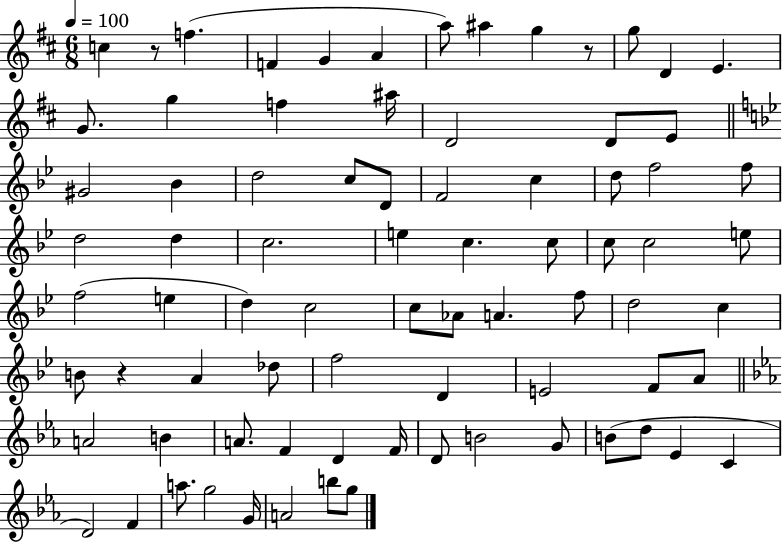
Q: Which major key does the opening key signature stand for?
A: D major